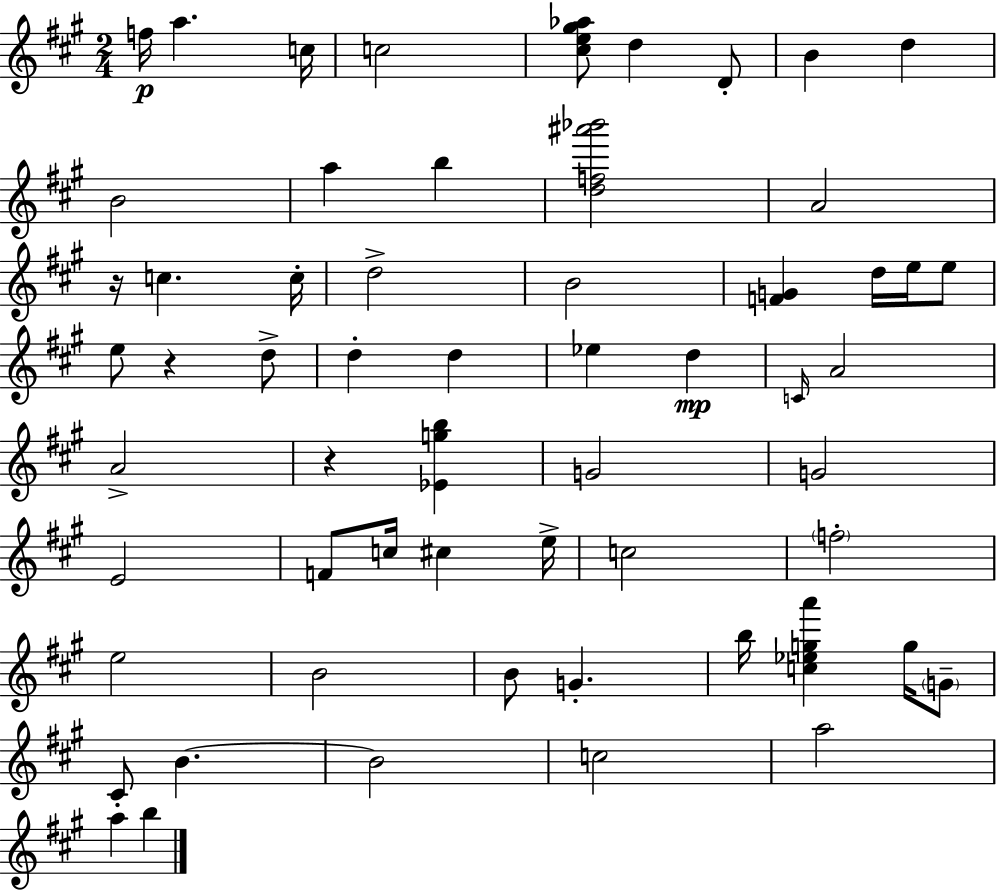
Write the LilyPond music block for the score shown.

{
  \clef treble
  \numericTimeSignature
  \time 2/4
  \key a \major
  f''16\p a''4. c''16 | c''2 | <cis'' e'' gis'' aes''>8 d''4 d'8-. | b'4 d''4 | \break b'2 | a''4 b''4 | <d'' f'' ais''' bes'''>2 | a'2 | \break r16 c''4. c''16-. | d''2-> | b'2 | <f' g'>4 d''16 e''16 e''8 | \break e''8 r4 d''8-> | d''4-. d''4 | ees''4 d''4\mp | \grace { c'16 } a'2 | \break a'2-> | r4 <ees' g'' b''>4 | g'2 | g'2 | \break e'2 | f'8 c''16 cis''4 e''16-> | c''2 | \parenthesize f''2-. | \break e''2 | b'2 | b'8 g'4.-. | b''16 <c'' ees'' g'' a'''>4 g''16 \parenthesize g'8-- | \break cis'8-. b'4.~ | b'2 | c''2 | a''2 | \break a''4 b''4 | \bar "|."
}